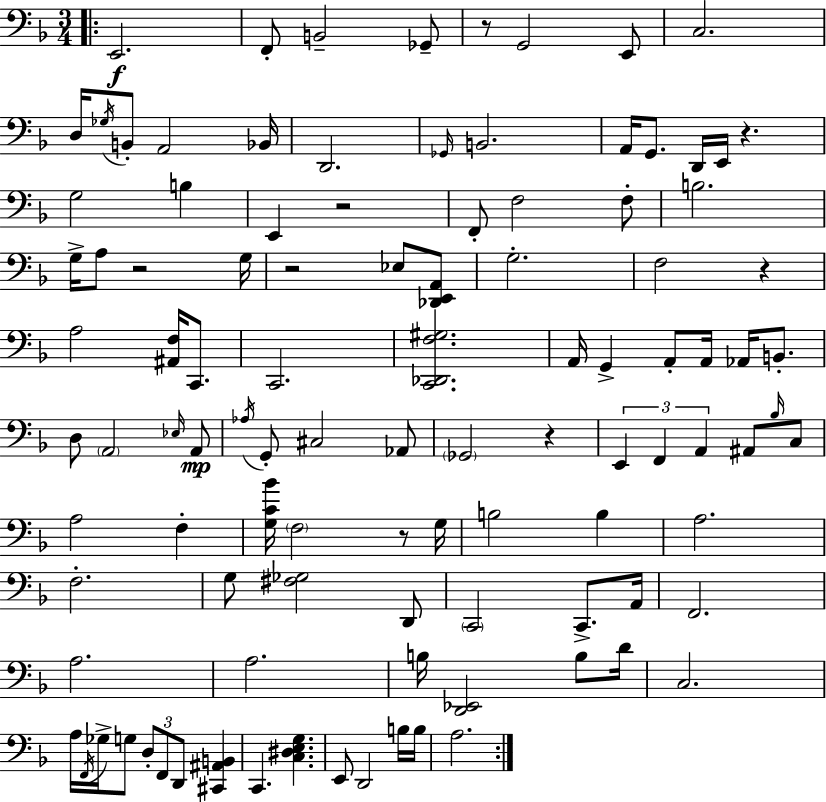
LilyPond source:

{
  \clef bass
  \numericTimeSignature
  \time 3/4
  \key f \major
  \repeat volta 2 { \bar ".|:" e,2.\f | f,8-. b,2-- ges,8-- | r8 g,2 e,8 | c2. | \break d16 \acciaccatura { ges16 } b,8-. a,2 bes,16 | d,2. | \grace { ges,16 } b,2. | a,16 g,8. d,16 e,16 r4. | \break g2 b4 | e,4 r2 | f,8-. f2 f8-. | b2. | \break g16-> a8 r2 g16 | r2 ees8 <des, e, a,>8 | g2.-. | f2 r4 | \break a2 <ais, f>16 c,8. | c,2. | <c, des, f gis>2. | a,16 g,4-> a,8-. a,16 aes,16 b,8.-. | \break d8 \parenthesize a,2 \grace { ees16 }\mp a,8 | \acciaccatura { aes16 } g,8-. cis2 aes,8 | \parenthesize ges,2 r4 | \tuplet 3/2 { e,4 f,4 a,4 } ais,8 \grace { bes16 } c8 | \break a2 f4-. | <g c' bes'>16 \parenthesize f2 r8 g16 | b2 b4 | a2. | \break f2.-. | g8 <fis ges>2 d,8 | \parenthesize c,2 c,8.-> a,16 | f,2. | \break a2. | a2. | b16 <d, ees,>2 b8 d'16 | c2. | \break a16 \acciaccatura { f,16 } ges16-> g8 \tuplet 3/2 { d8-. f,8 d,8 } <cis, ais, b,>4 | c,4. <c dis e g>4. | e,8 d,2 b16 b16 | a2. | \break }
}